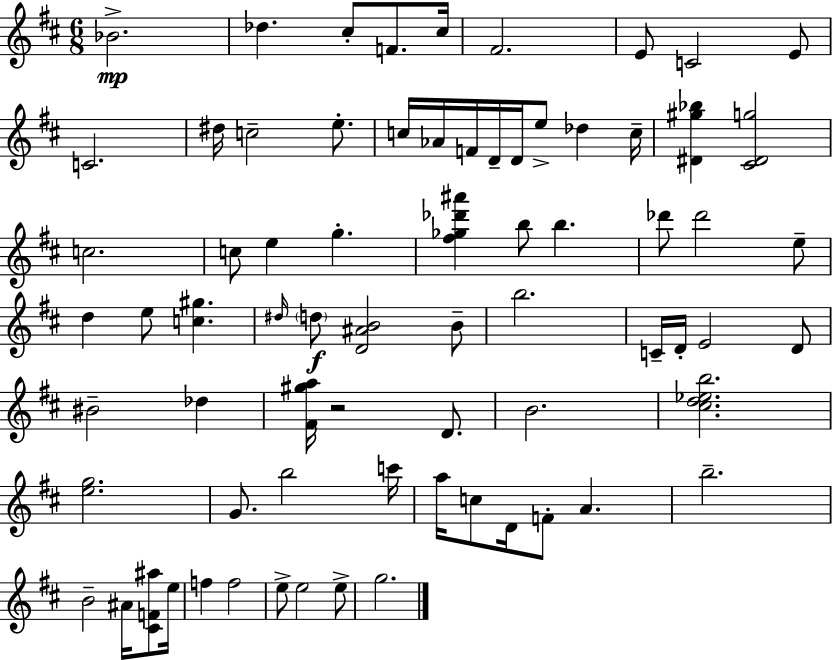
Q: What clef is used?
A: treble